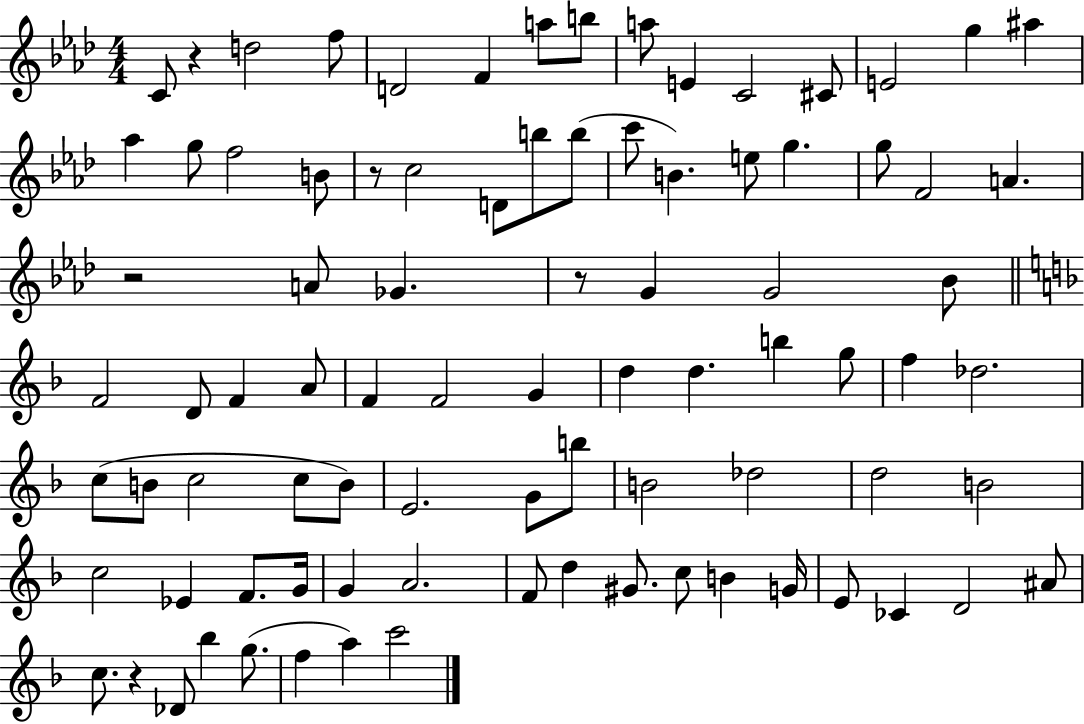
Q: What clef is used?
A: treble